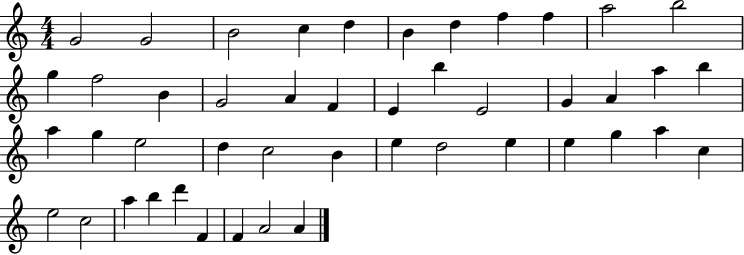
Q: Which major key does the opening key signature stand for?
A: C major